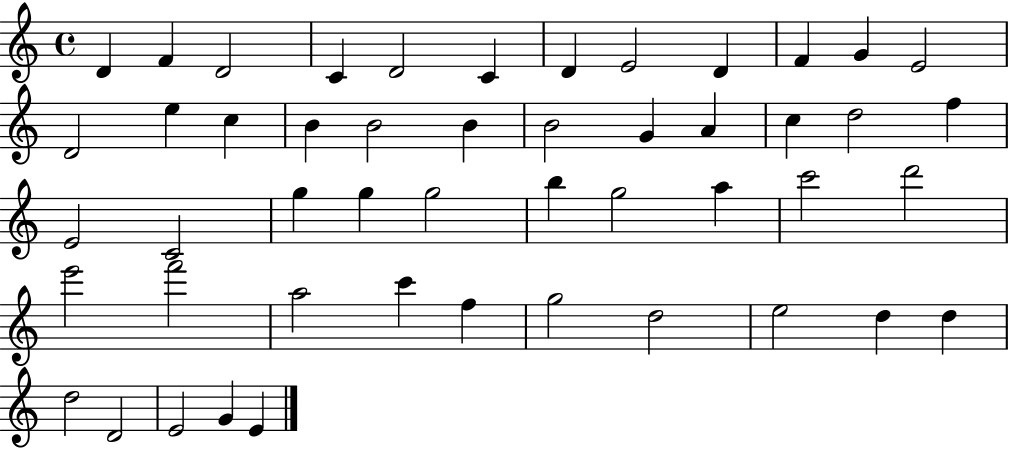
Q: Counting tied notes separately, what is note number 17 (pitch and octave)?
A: B4